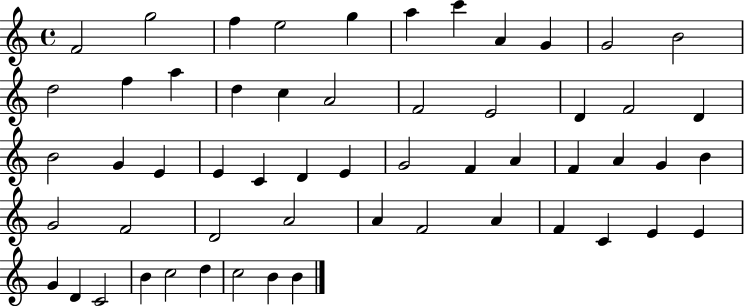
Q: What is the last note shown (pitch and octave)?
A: B4